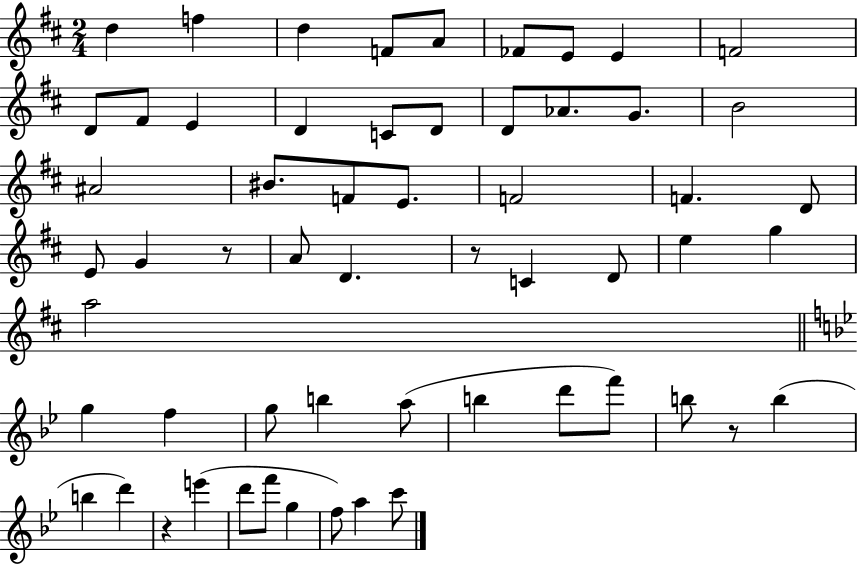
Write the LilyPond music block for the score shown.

{
  \clef treble
  \numericTimeSignature
  \time 2/4
  \key d \major
  d''4 f''4 | d''4 f'8 a'8 | fes'8 e'8 e'4 | f'2 | \break d'8 fis'8 e'4 | d'4 c'8 d'8 | d'8 aes'8. g'8. | b'2 | \break ais'2 | bis'8. f'8 e'8. | f'2 | f'4. d'8 | \break e'8 g'4 r8 | a'8 d'4. | r8 c'4 d'8 | e''4 g''4 | \break a''2 | \bar "||" \break \key bes \major g''4 f''4 | g''8 b''4 a''8( | b''4 d'''8 f'''8) | b''8 r8 b''4( | \break b''4 d'''4) | r4 e'''4( | d'''8 f'''8 g''4 | f''8) a''4 c'''8 | \break \bar "|."
}